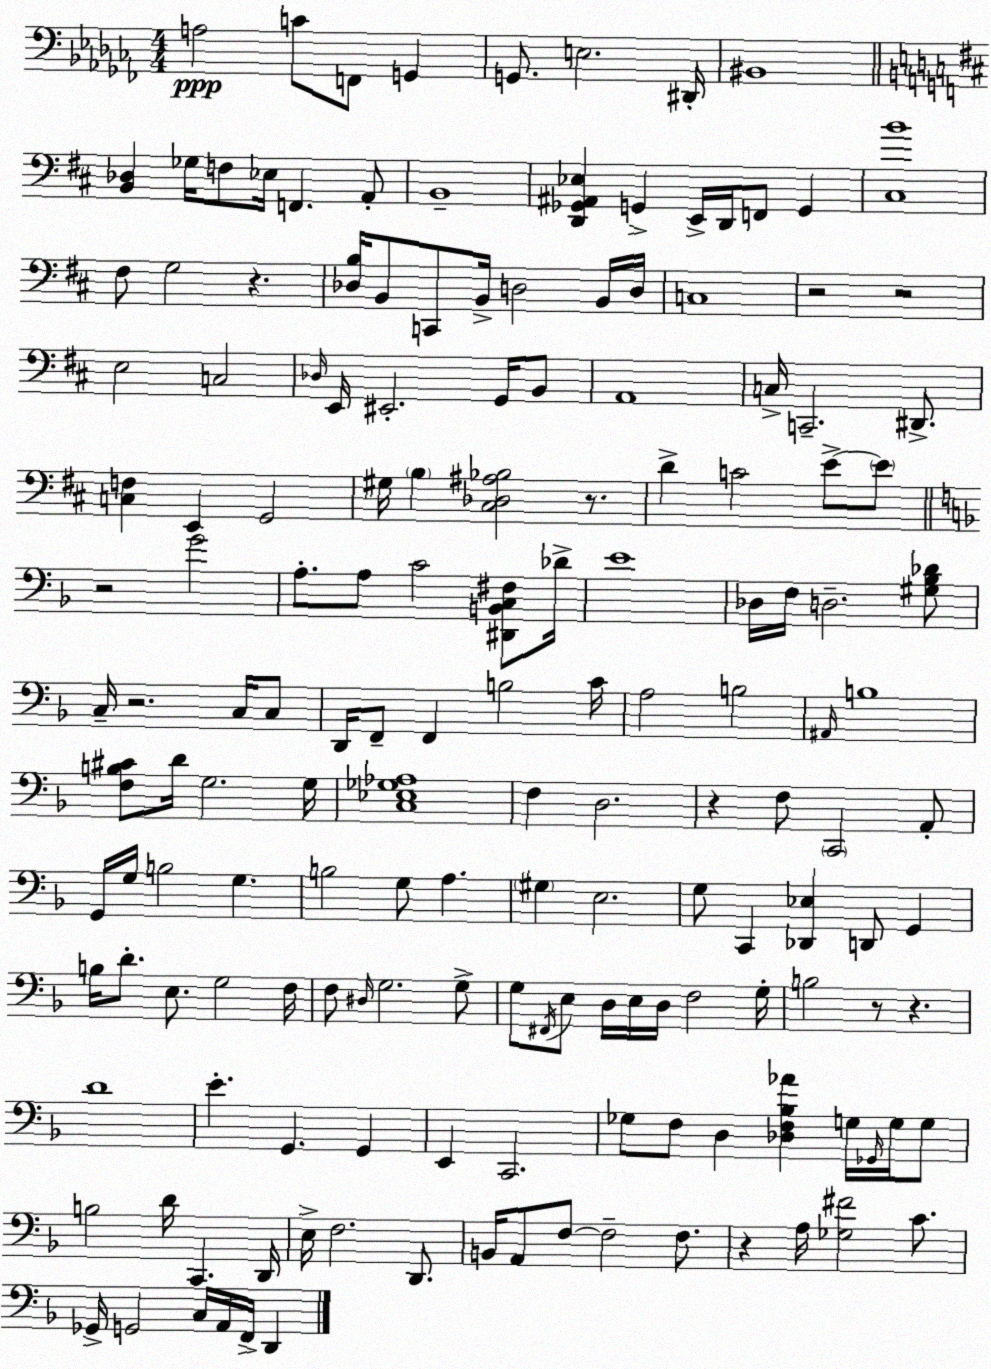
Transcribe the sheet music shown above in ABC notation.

X:1
T:
M:4/4
L:1/8
K:Abm clef=bass
!ppp!=A,4 =C =F,, =G,,2 | =G,,3/2 =E,6 .^D,,/2 | ^B,,8 ||
K:D clef=bass
[B,,_D,]2 _G,/2 =F, _E,/2 =F,,3 .A,, | !tenuto!B,,8 | [D,,_G,,^A,,_E,]2 !accent!=G,,2 !accent!=E,,/2 D,,/2 =F,, =G,,2 | [C,B]8 |
F, G,4 z3 | [_D,B,]/2 B,, =C,, !accent!B,,/2 =D,4 B,,/2 =D,/2 | =C,8 | z4 z4 |
E,4 =C,4 | {_D,/2} E,,/2 .^E,,6 G,,/2 B,, | A,,8 | !accent!=C,/2 !tenuto!=C,,6 !accent!^D,,3/2 |
[=C,=F,]2 E,,2 G,,4 | ^G,/2 B,2 [C,_D,^A,_B,]4 z3/2 | !accent!D2 =C4 !accent!E- E ||
K:F clef=bass
z4 G4 | .A,3/2 A, C4 [^D,,=B,,C,^F,] !accent!_D/2 | E8 | _D,/2 F,/2 !tenuto!=D,6 [^G,B,_D] |
!tenuto!C,/2 z6 C,/2 C, | D,,/2 !tenuto!F,, F,,2 =B,4 C/2 | A,4 =B,4 | {^A,,/2} =B,8 |
[F,=B,^C] D/2 G,6 G,/2 | [C,_E,_G,_A,]8 | F,2 D,6 | z2 F, C,,4 .A,, |
G,,/2 G,/2 =B,4 G,3 | =B,4 G, A,3 | ^G,2 E,6 | G, C,,2 [_D,,_E,]2 =D,, G,,2 |
=B,/2 .D3/2 E,3/2 G,4 F,/2 | F, {^D,/2} G,6 !accent!G, | G, {/^F,,/2} E, D,/2 E,/2 D,/2 =F,4 .G,/2 | =B,4 z z3 |
D8 | .E3 G,,3 G,,2 | E,,2 C,,6 | _G, F, D,2 [_D,F,B,_A]2 =G,/2 {_G,,/2} =G,/2 =G, |
=B,4 D/2 C,,3 D,,/2 | !accent!E,/2 F,6 D,,3/2 | =B,,/2 A,, F,- !tenuto!F,4 F,3/2 | z2 A,/2 [_G,^F]4 C3/2 |
!accent!_G,,/2 =G,,4 C,/2 A,,/2 !accent!F,,/2 D,,2 |]